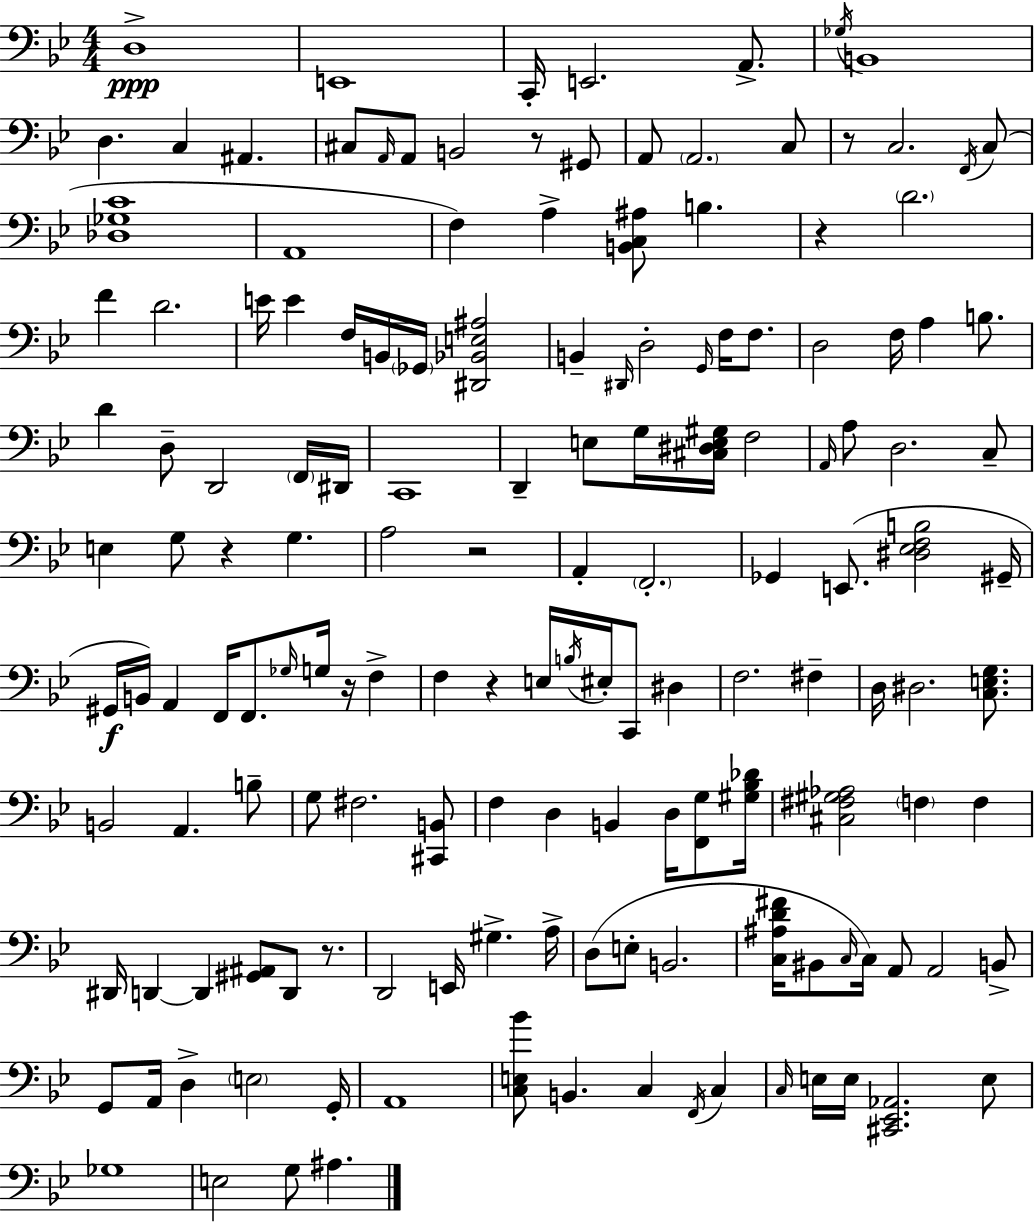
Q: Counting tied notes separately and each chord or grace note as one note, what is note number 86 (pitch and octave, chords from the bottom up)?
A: F3